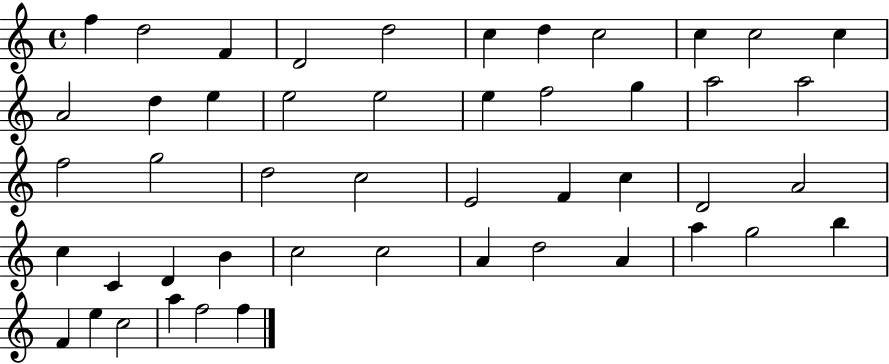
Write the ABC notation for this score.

X:1
T:
M:C
L:1/8
K:C
f2 d4 F2 | D4 d4 | c2 d2 c4 | c2 c4 c2 |
A4 d2 e2 | e4 e4 | e2 f4 g2 | a4 a4 |
f4 g4 | d4 c4 | E4 F2 c2 | D4 A4 |
c2 C2 D2 B2 | c4 c4 | A2 d4 A2 | a2 g4 b2 |
F2 e2 c4 | a2 f4 f2 |]